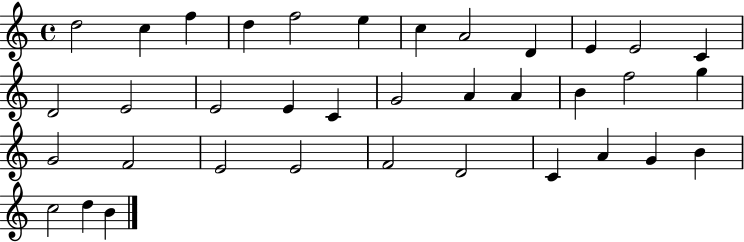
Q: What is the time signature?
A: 4/4